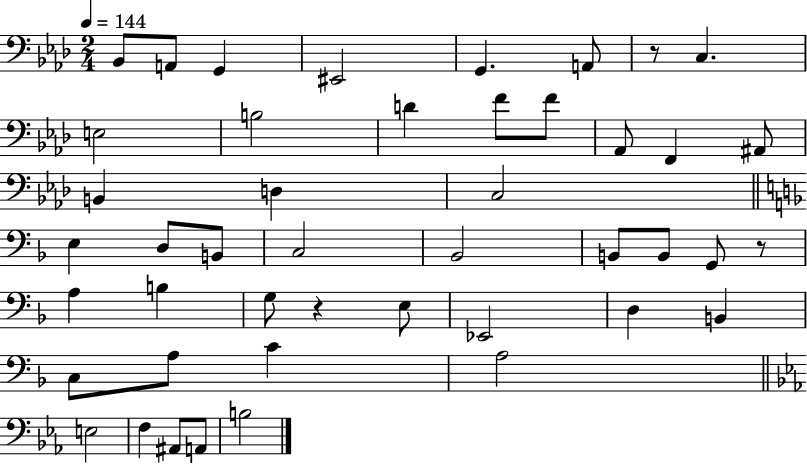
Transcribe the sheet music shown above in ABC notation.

X:1
T:
M:2/4
L:1/8
Q:1/4=144
K:Ab clef=bass
B,, =A,, G,,2 | ^E,,4 | G,,3 =A,, | z C,3 |
=E,4 | =B,4 | =D2 F F | A,, F,,2 ^A,, |
=B,,2 =D,2 | C,4 ||
K:F clef=bass
E,2 D, =B,, | C,4 | B,,4 | =B,, =B,, G,, z |
A,2 =B,2 | G, z2 E, | _E,,4 | D,2 =B,,2 |
C, A, C2 | A,4 ||
K:Eb clef=bass
=E,4 | F,2 ^A,, =A,, | =B,4 |]